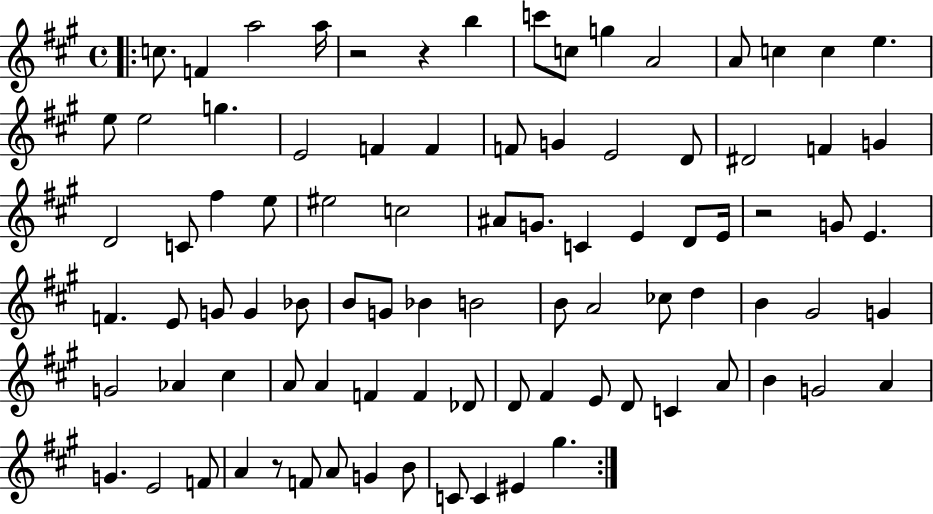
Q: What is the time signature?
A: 4/4